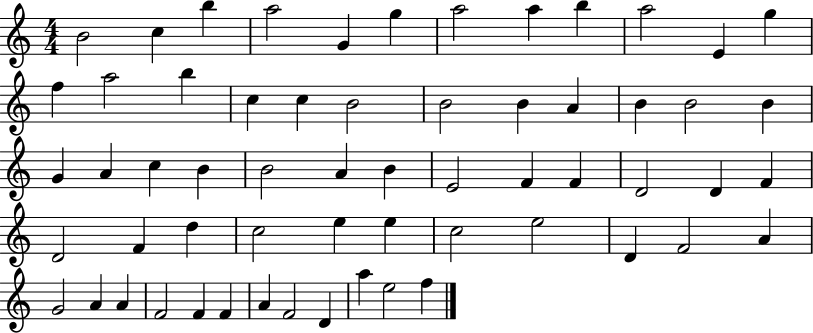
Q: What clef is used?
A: treble